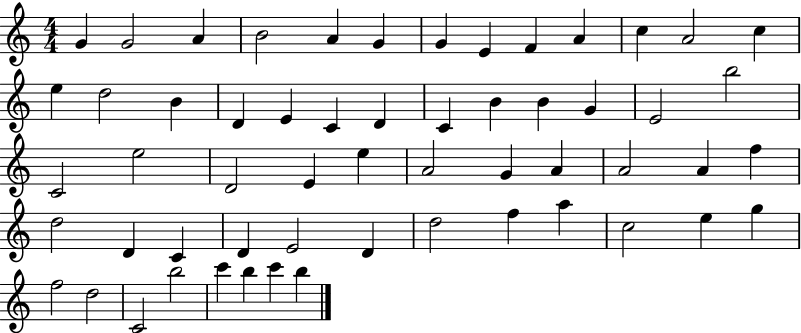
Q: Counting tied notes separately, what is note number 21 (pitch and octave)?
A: C4